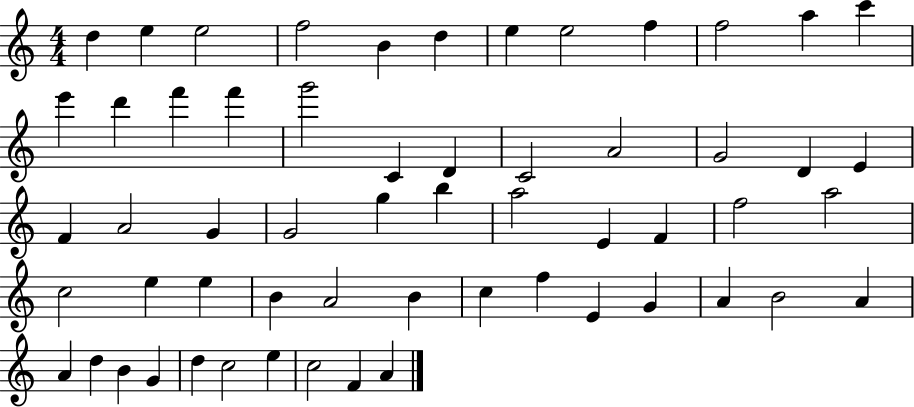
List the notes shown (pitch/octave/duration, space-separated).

D5/q E5/q E5/h F5/h B4/q D5/q E5/q E5/h F5/q F5/h A5/q C6/q E6/q D6/q F6/q F6/q G6/h C4/q D4/q C4/h A4/h G4/h D4/q E4/q F4/q A4/h G4/q G4/h G5/q B5/q A5/h E4/q F4/q F5/h A5/h C5/h E5/q E5/q B4/q A4/h B4/q C5/q F5/q E4/q G4/q A4/q B4/h A4/q A4/q D5/q B4/q G4/q D5/q C5/h E5/q C5/h F4/q A4/q